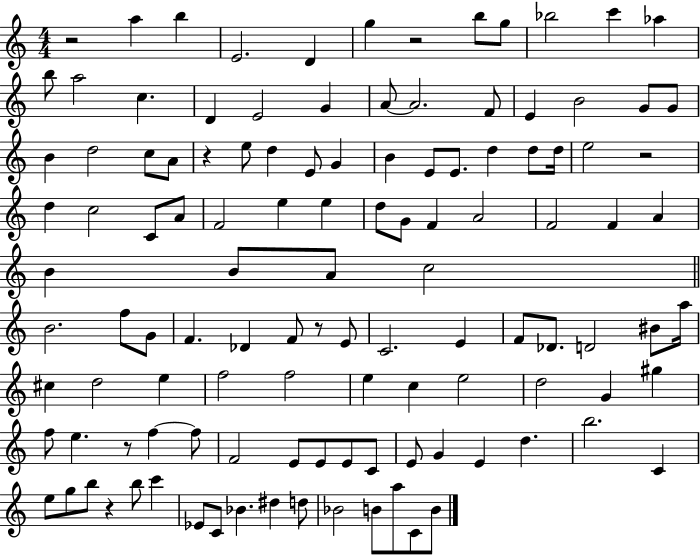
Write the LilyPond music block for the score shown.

{
  \clef treble
  \numericTimeSignature
  \time 4/4
  \key c \major
  r2 a''4 b''4 | e'2. d'4 | g''4 r2 b''8 g''8 | bes''2 c'''4 aes''4 | \break b''8 a''2 c''4. | d'4 e'2 g'4 | a'8~ a'2. f'8 | e'4 b'2 g'8 g'8 | \break b'4 d''2 c''8 a'8 | r4 e''8 d''4 e'8 g'4 | b'4 e'8 e'8. d''4 d''8 d''16 | e''2 r2 | \break d''4 c''2 c'8 a'8 | f'2 e''4 e''4 | d''8 g'8 f'4 a'2 | f'2 f'4 a'4 | \break b'4 b'8 a'8 c''2 | \bar "||" \break \key c \major b'2. f''8 g'8 | f'4. des'4 f'8 r8 e'8 | c'2. e'4 | f'8 des'8. d'2 bis'8 a''16 | \break cis''4 d''2 e''4 | f''2 f''2 | e''4 c''4 e''2 | d''2 g'4 gis''4 | \break f''8 e''4. r8 f''4~ f''8 | f'2 e'8 e'8 e'8 c'8 | e'8 g'4 e'4 d''4. | b''2. c'4 | \break e''8 g''8 b''8 r4 b''8 c'''4 | ees'8 c'8 bes'4. dis''4 d''8 | bes'2 b'8 a''8 c'8 b'8 | \bar "|."
}